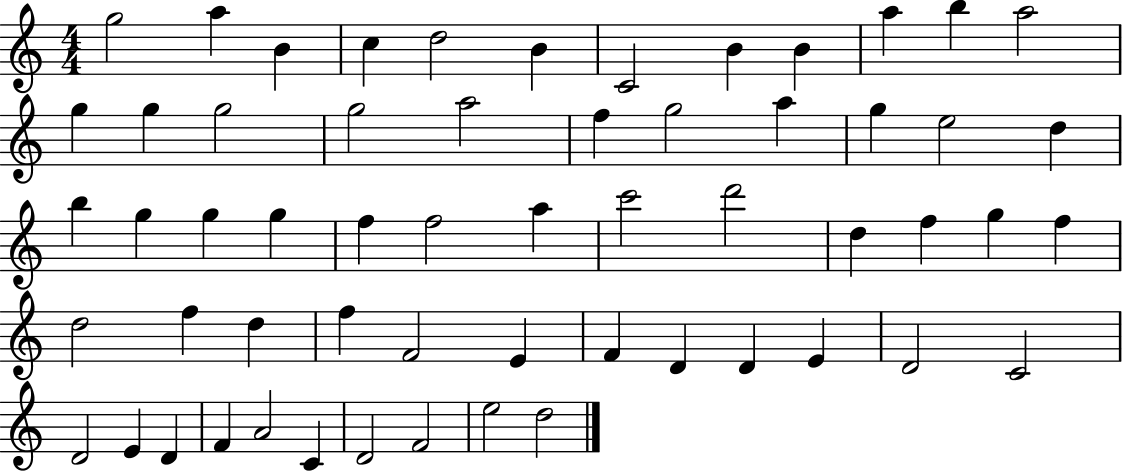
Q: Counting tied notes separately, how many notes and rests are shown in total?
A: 58